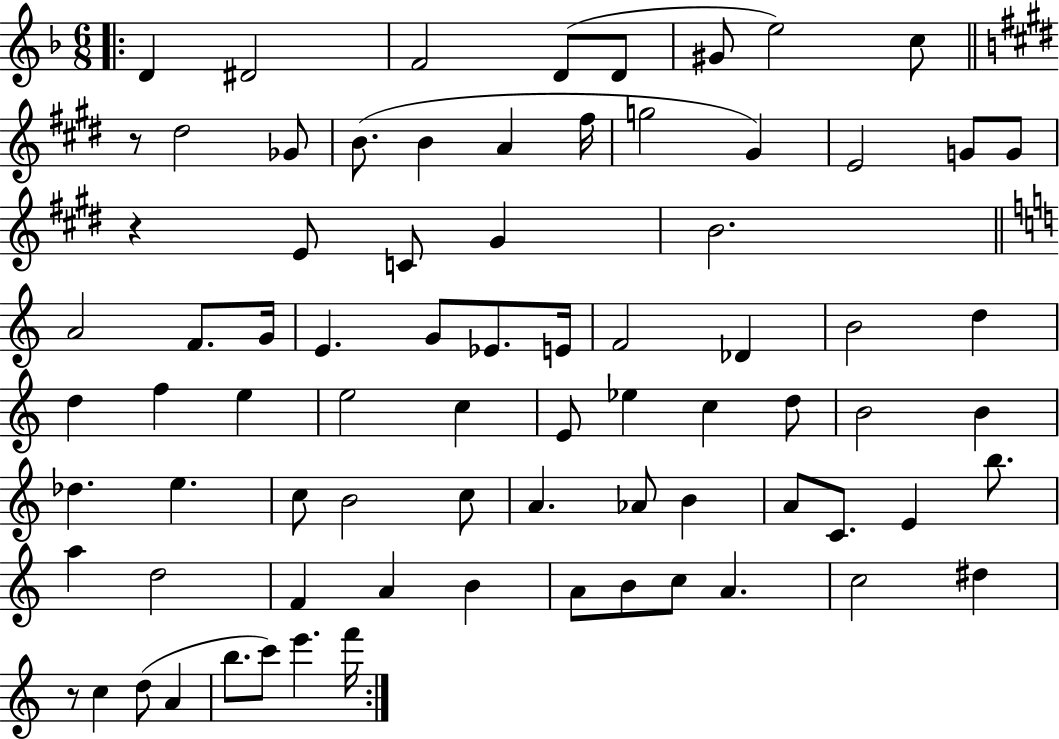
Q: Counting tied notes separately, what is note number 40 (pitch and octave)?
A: E4